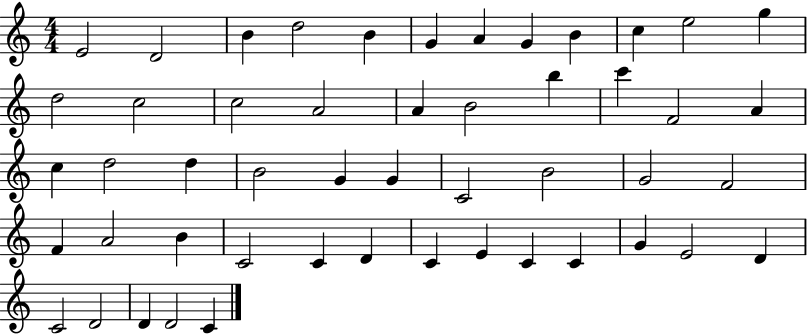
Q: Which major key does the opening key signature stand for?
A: C major